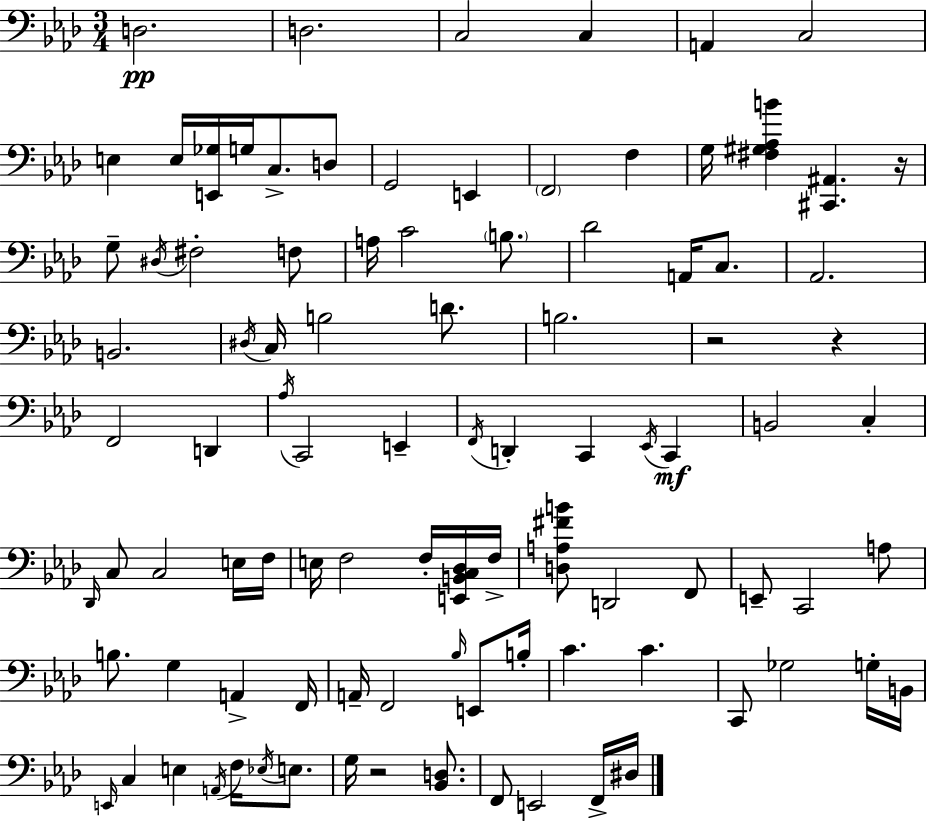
D3/h. D3/h. C3/h C3/q A2/q C3/h E3/q E3/s [E2,Gb3]/s G3/s C3/e. D3/e G2/h E2/q F2/h F3/q G3/s [F#3,G#3,Ab3,B4]/q [C#2,A#2]/q. R/s G3/e {D#3/s} F#3/h F3/e A3/s C4/h B3/e. Db4/h A2/s C3/e. Ab2/h. B2/h. {D#3/s} C3/s B3/h D4/e. B3/h. R/h R/q F2/h D2/q {Ab3/s} C2/h E2/q {F2/s} D2/q C2/q {Eb2/s} C2/q B2/h C3/q {Db2/s} C3/e C3/h E3/s F3/s E3/s F3/h F3/s [E2,B2,C3,Db3]/s F3/s [D3,A3,F#4,B4]/e D2/h F2/e E2/e C2/h A3/e B3/e. G3/q A2/q F2/s A2/s F2/h {Bb3/s} E2/e B3/s C4/q. C4/q. C2/e Gb3/h G3/s B2/s {E2/s} C3/q E3/q {A2/s} F3/s {Eb3/s} E3/e. G3/s R/h [Bb2,D3]/e. F2/e E2/h F2/s D#3/s